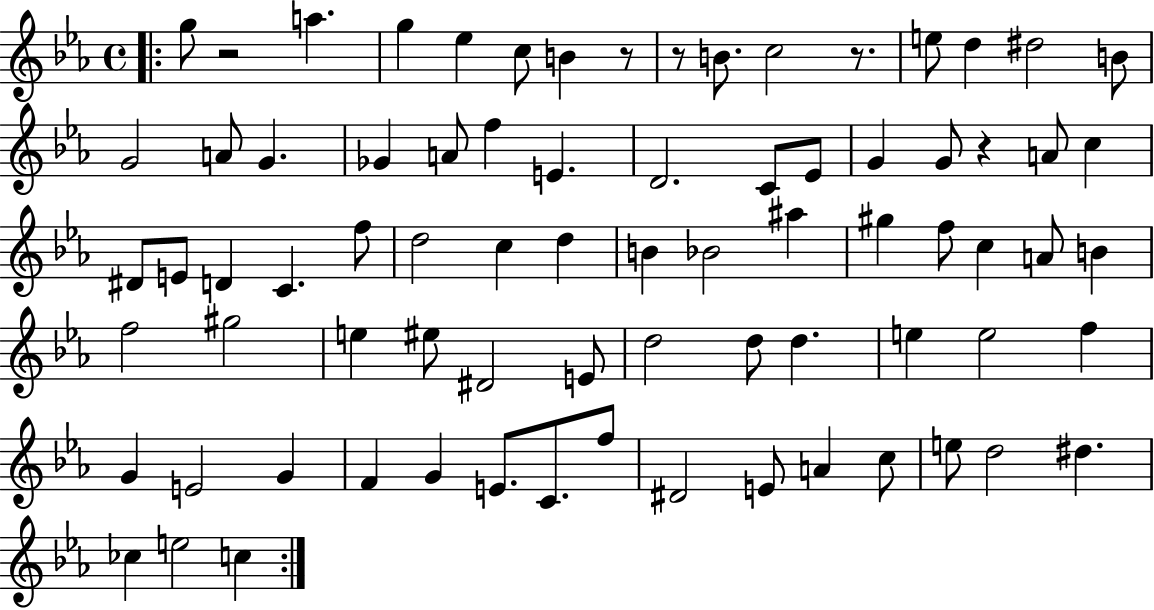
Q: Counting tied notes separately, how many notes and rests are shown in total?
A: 77